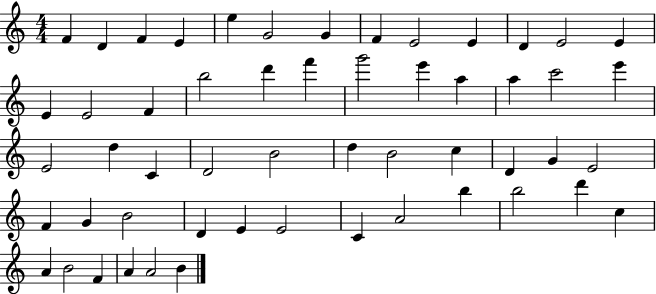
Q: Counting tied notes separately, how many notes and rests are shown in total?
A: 54